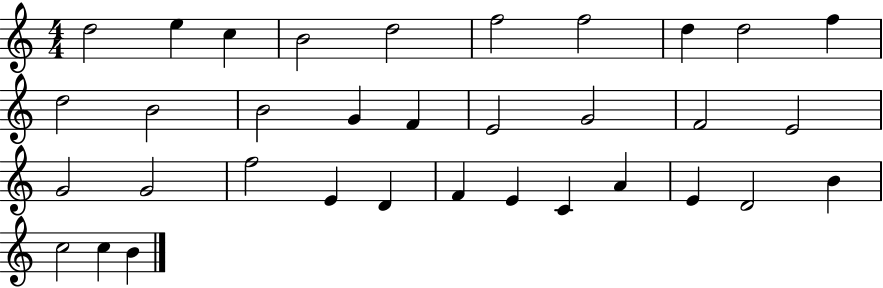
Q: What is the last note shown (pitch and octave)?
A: B4